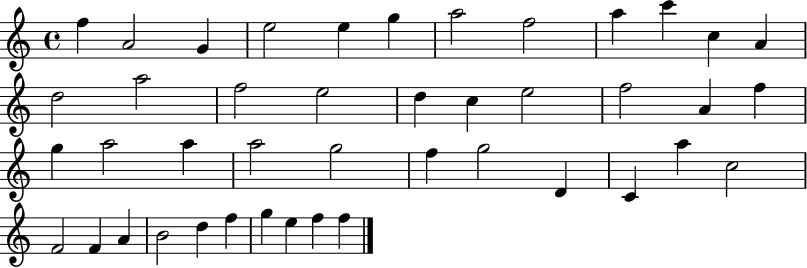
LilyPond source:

{
  \clef treble
  \time 4/4
  \defaultTimeSignature
  \key c \major
  f''4 a'2 g'4 | e''2 e''4 g''4 | a''2 f''2 | a''4 c'''4 c''4 a'4 | \break d''2 a''2 | f''2 e''2 | d''4 c''4 e''2 | f''2 a'4 f''4 | \break g''4 a''2 a''4 | a''2 g''2 | f''4 g''2 d'4 | c'4 a''4 c''2 | \break f'2 f'4 a'4 | b'2 d''4 f''4 | g''4 e''4 f''4 f''4 | \bar "|."
}